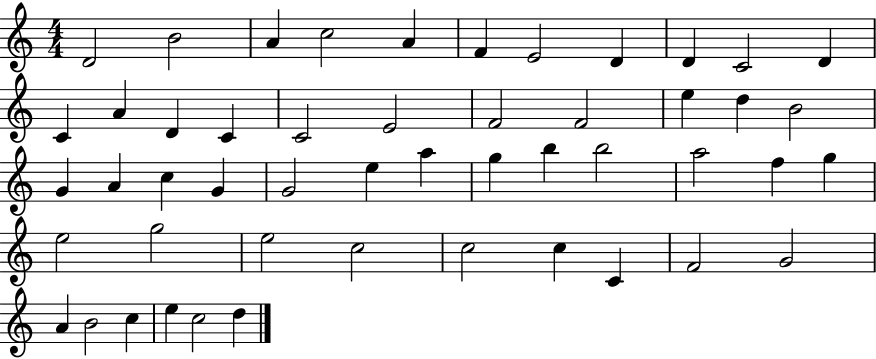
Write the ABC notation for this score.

X:1
T:
M:4/4
L:1/8
K:C
D4 B4 | A2 c4 A2 | F2 E4 D2 | D2 C4 D2 |
C2 A2 D2 C2 | C4 E4 | F4 F4 | e2 d2 B4 |
G2 A2 c2 G2 | G4 e2 a2 | g2 b2 b4 | a4 f2 g2 |
e4 g4 | e4 c4 | c4 c2 C2 | F4 G4 |
A2 B4 c2 | e2 c4 d2 |]